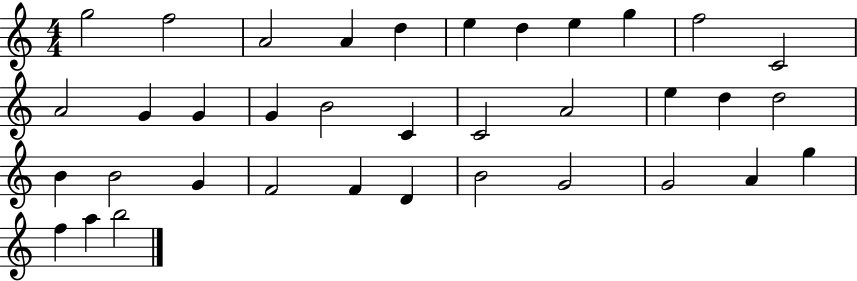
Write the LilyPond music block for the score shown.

{
  \clef treble
  \numericTimeSignature
  \time 4/4
  \key c \major
  g''2 f''2 | a'2 a'4 d''4 | e''4 d''4 e''4 g''4 | f''2 c'2 | \break a'2 g'4 g'4 | g'4 b'2 c'4 | c'2 a'2 | e''4 d''4 d''2 | \break b'4 b'2 g'4 | f'2 f'4 d'4 | b'2 g'2 | g'2 a'4 g''4 | \break f''4 a''4 b''2 | \bar "|."
}